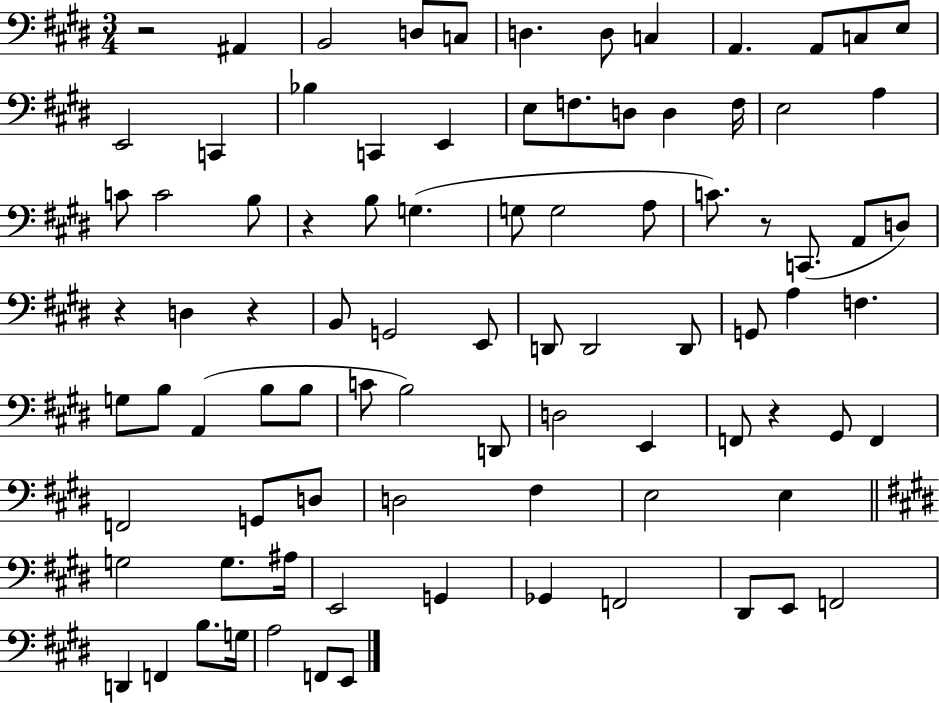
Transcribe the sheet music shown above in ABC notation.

X:1
T:
M:3/4
L:1/8
K:E clef=bass
z4 ^A,,2 | B,,4 =D, =C, | =D,3 =D, =C,2 | A,,3 A,, =C, E, |
E,,4 =C,,2 | _B,2 =C,,2 E,,2 | E, =F,3/2 =D, =D,2 =F,/2 | E,4 A,2 |
=C =C4 B, | z2 B, (=G,3 | =G, =G,4 A, | =C3/2) z (=C,,3/2 A,, =D,) |
z2 =D,2 z2 | B,, =G,,4 E,, | =D,, =D,,4 =D,, | =G,, A,2 =F,3 |
=G, B, (A,,2 B, B, | =C B,4) =D,, | =D,4 E,,2 | =F,, z2 G,, =F,,2 |
=F,,4 =G,, =D, | =D,4 F,2 | E,4 E,2 ||
K:E clef=bass
=G,4 =G,3/2 ^A,/2 | E,,4 =G,,2 | _G,,2 =F,,4 | D,, E,, =F,,4 |
=D,,2 =F,,2 B,3/2 =G,/2 | A,4 =F,, E,, |]